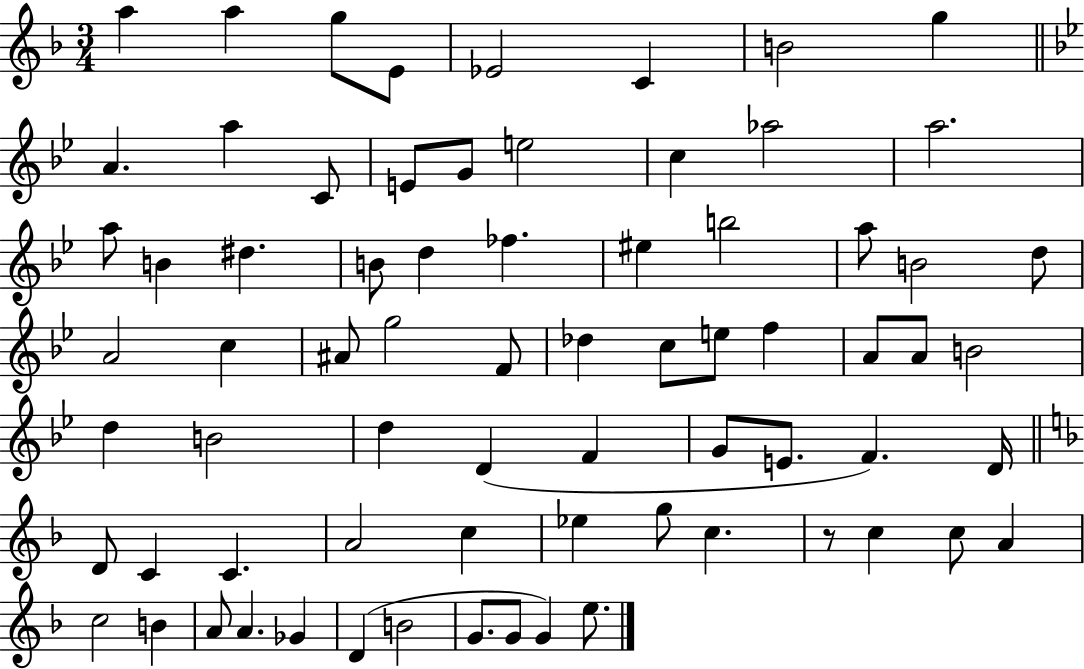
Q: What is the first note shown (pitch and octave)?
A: A5